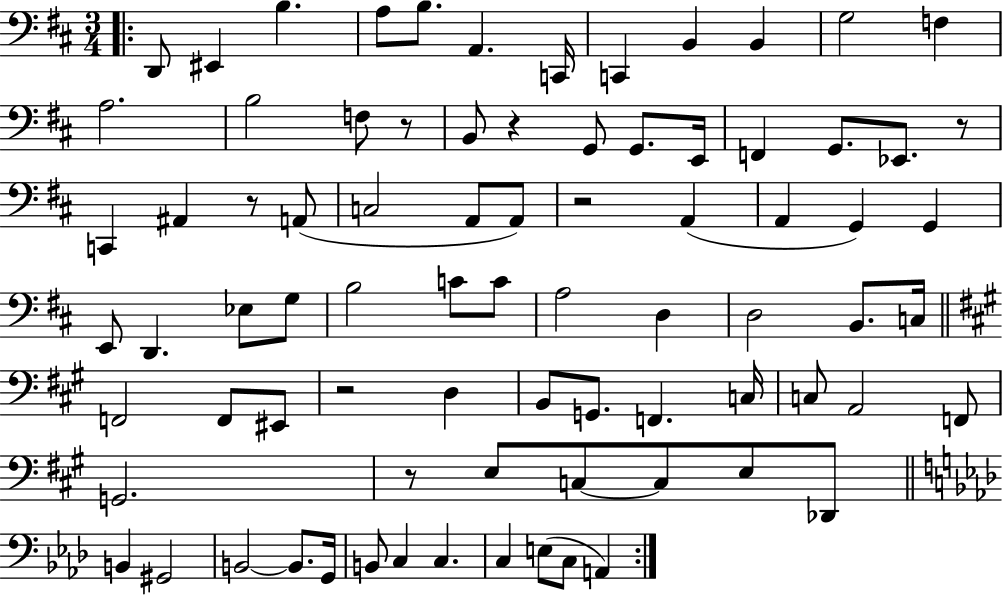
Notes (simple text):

D2/e E#2/q B3/q. A3/e B3/e. A2/q. C2/s C2/q B2/q B2/q G3/h F3/q A3/h. B3/h F3/e R/e B2/e R/q G2/e G2/e. E2/s F2/q G2/e. Eb2/e. R/e C2/q A#2/q R/e A2/e C3/h A2/e A2/e R/h A2/q A2/q G2/q G2/q E2/e D2/q. Eb3/e G3/e B3/h C4/e C4/e A3/h D3/q D3/h B2/e. C3/s F2/h F2/e E#2/e R/h D3/q B2/e G2/e. F2/q. C3/s C3/e A2/h F2/e G2/h. R/e E3/e C3/e C3/e E3/e Db2/e B2/q G#2/h B2/h B2/e. G2/s B2/e C3/q C3/q. C3/q E3/e C3/e A2/q